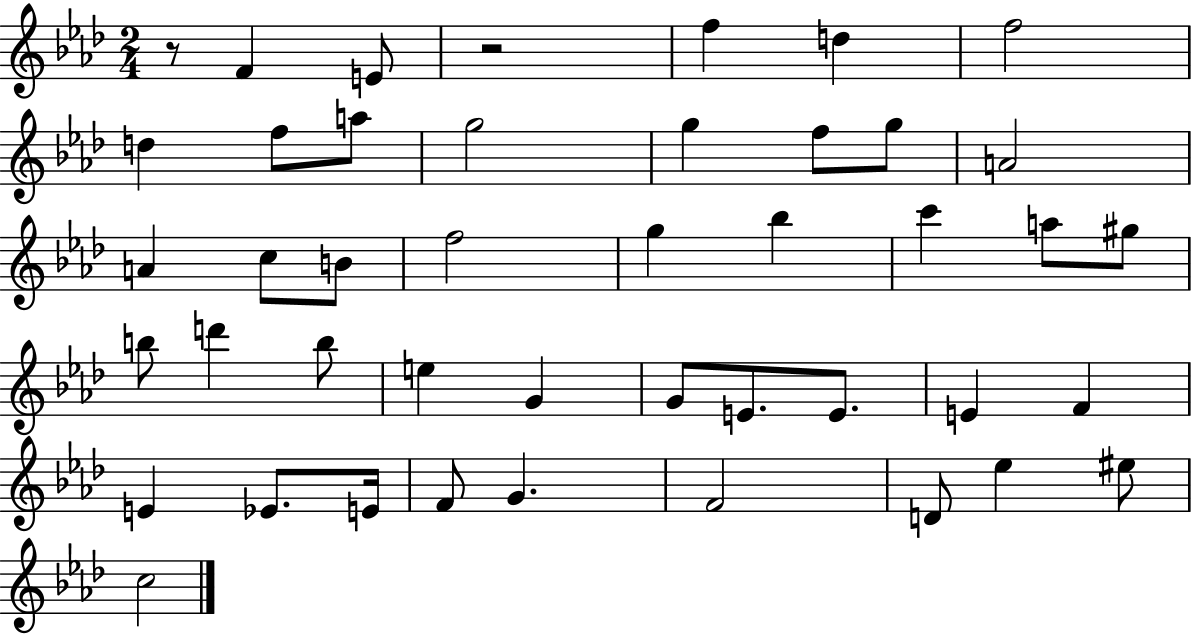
X:1
T:
M:2/4
L:1/8
K:Ab
z F2 =E | z4 | f2 =d2 | f4 |
=d2 f =a | g4 | g2 f g | =A4 |
=A2 c =B | f4 | g2 b2 | c'2 =a ^g |
=b =d'2 =b | =e2 G2 | G =E3/2 =E3/2 | =E2 F2 |
=E2 _E3/2 =E/2 | F G3 | F4 | =D e2 ^e |
c4 |]